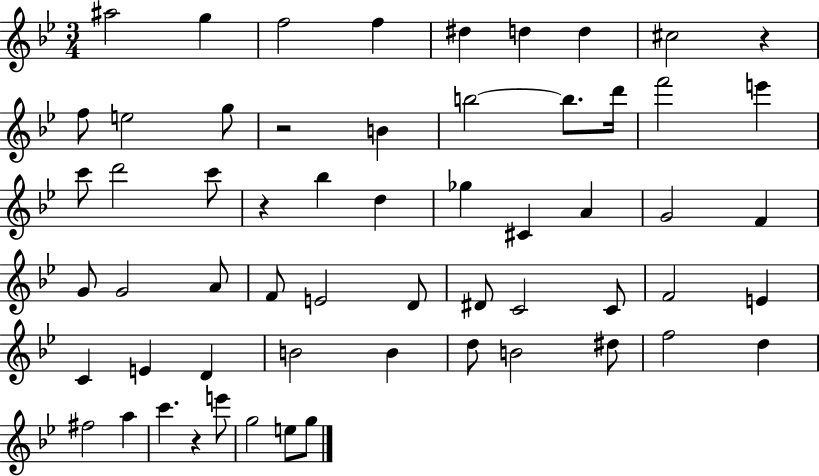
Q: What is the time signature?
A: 3/4